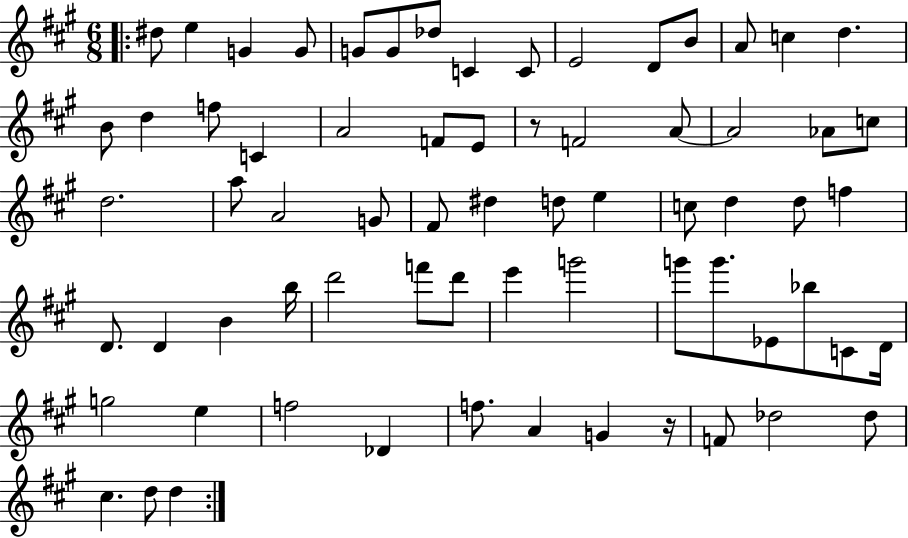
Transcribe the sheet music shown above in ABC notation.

X:1
T:
M:6/8
L:1/8
K:A
|: ^d e2 =G2 =G | =G =G _d =C2 =C | E4 D B | A =c2 d3 |
B d2 =f =C2 | A4 =F E | z =F4 A- | A4 _A =c |
d6 | a A4 =G | F ^d2 =d e2 | =c d2 d =f2 |
D3/2 D2 B2 b/2 | d'4 =f' d' | e'2 =g'4 | =g' =g'3/2 _E _b =C D/2 |
=g4 e2 | =f4 _D2 | =f3/2 A2 =G2 z/2 | =F _d4 _d |
c3 d d2 :|